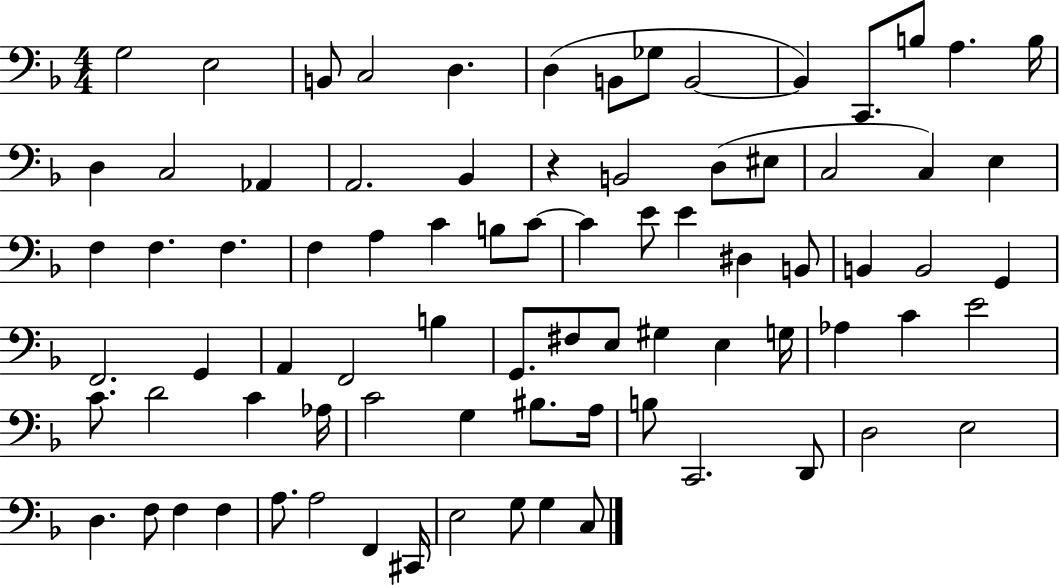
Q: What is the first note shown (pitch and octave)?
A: G3